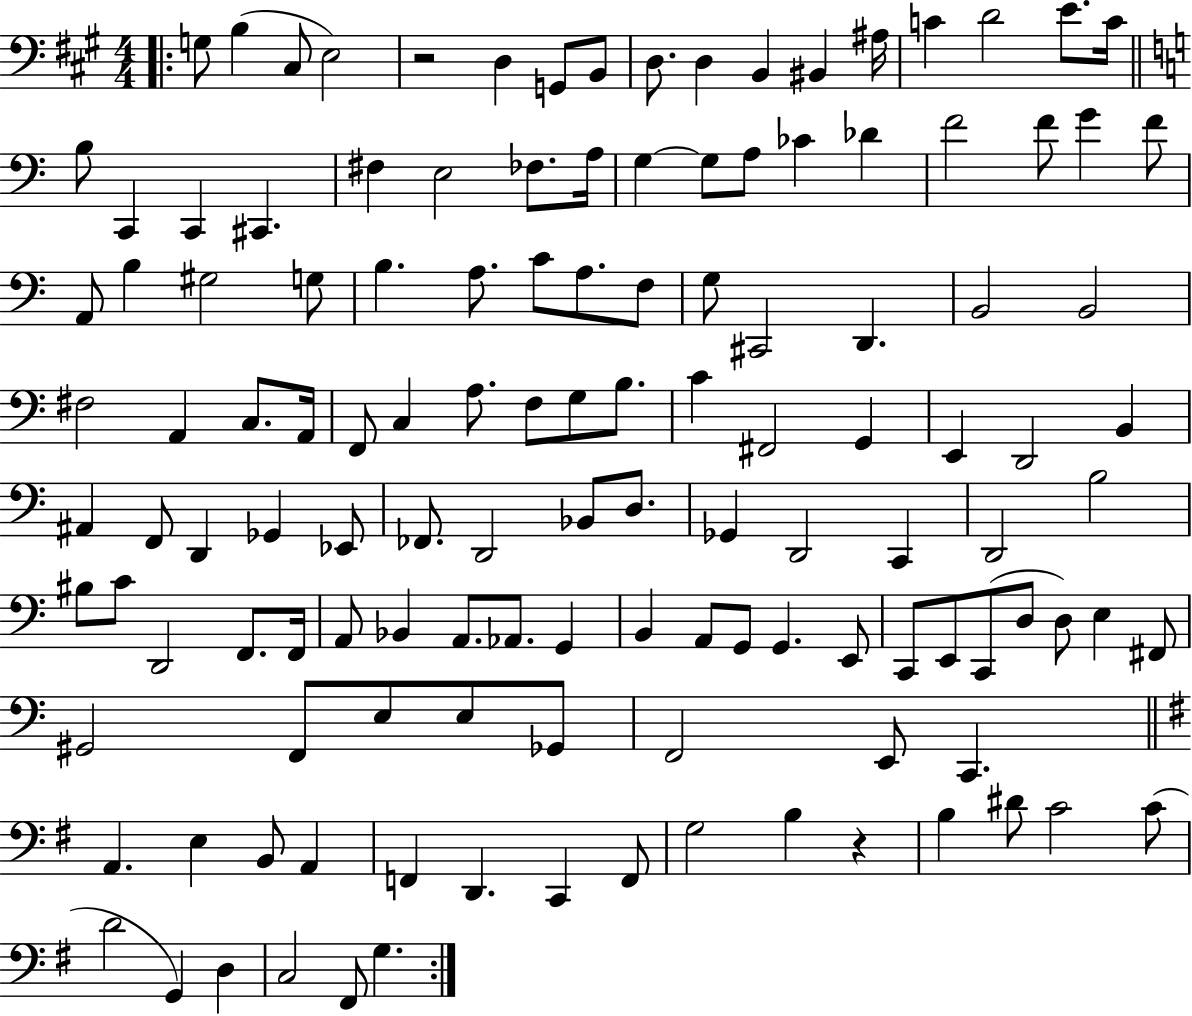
X:1
T:
M:4/4
L:1/8
K:A clef=bass
|: =G, (B,2 C, E,4) | z4 D,2 =G,, B,, | D,3/2 D,2 B,,2 ^B,,2 ^A,/2 | =C2 D4 E3/2 =C/2 ||
K:Am clef=bass
B, C,,2 C,,2 ^C,,3 | ^F,2 E,4 _F,3/2 A,/2 | G,2- G, A, _C2 _D2 | F4 F G2 F |
A,, B,2 ^G,4 =G, | B,3 A,3/2 C A,3/2 F, | G, ^C,,4 D,,3 | B,,4 B,,4 |
^F,4 A,,2 C,3/2 A,,/2 | F,, C,2 A,3/2 F, G, B,3/2 | C2 ^F,,4 G,,2 | E,,2 D,,4 B,,2 |
^A,,2 F,, D,,2 _G,,2 _E,, | _F,,3/2 D,,4 _B,, D,3/2 | _G,,2 D,,4 C,,2 | D,,4 B,4 |
^B, C D,,4 F,,3/2 F,,/2 | A,, _B,,2 A,,3/2 _A,,3/2 G,,2 | B,,2 A,, G,, G,,3 E,, | C,, E,, (C,, D, D,) E,2 ^F,, |
^G,,4 F,, E, E, _G,, | F,,4 E,, C,,3 ||
K:G clef=bass
A,,3 E,2 B,, A,,2 | =F,,2 D,,3 C,,2 =F,, | G,4 B,2 z2 | B,2 ^D C4 (C |
D4 G,,2) D,2 | C,4 F,, G,3 :|